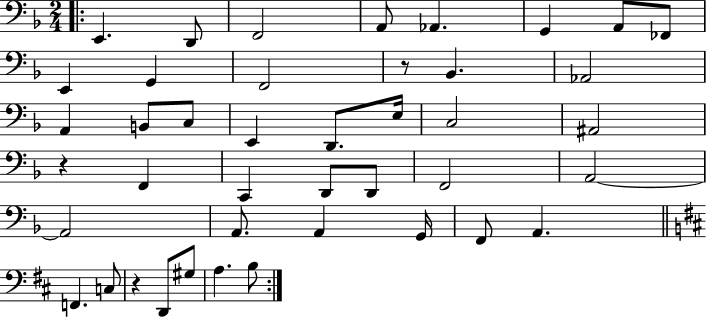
E2/q. D2/e F2/h A2/e Ab2/q. G2/q A2/e Fb2/e E2/q G2/q F2/h R/e Bb2/q. Ab2/h A2/q B2/e C3/e E2/q D2/e. E3/s C3/h A#2/h R/q F2/q C2/q D2/e D2/e F2/h A2/h A2/h A2/e. A2/q G2/s F2/e A2/q. F2/q. C3/e R/q D2/e G#3/e A3/q. B3/e